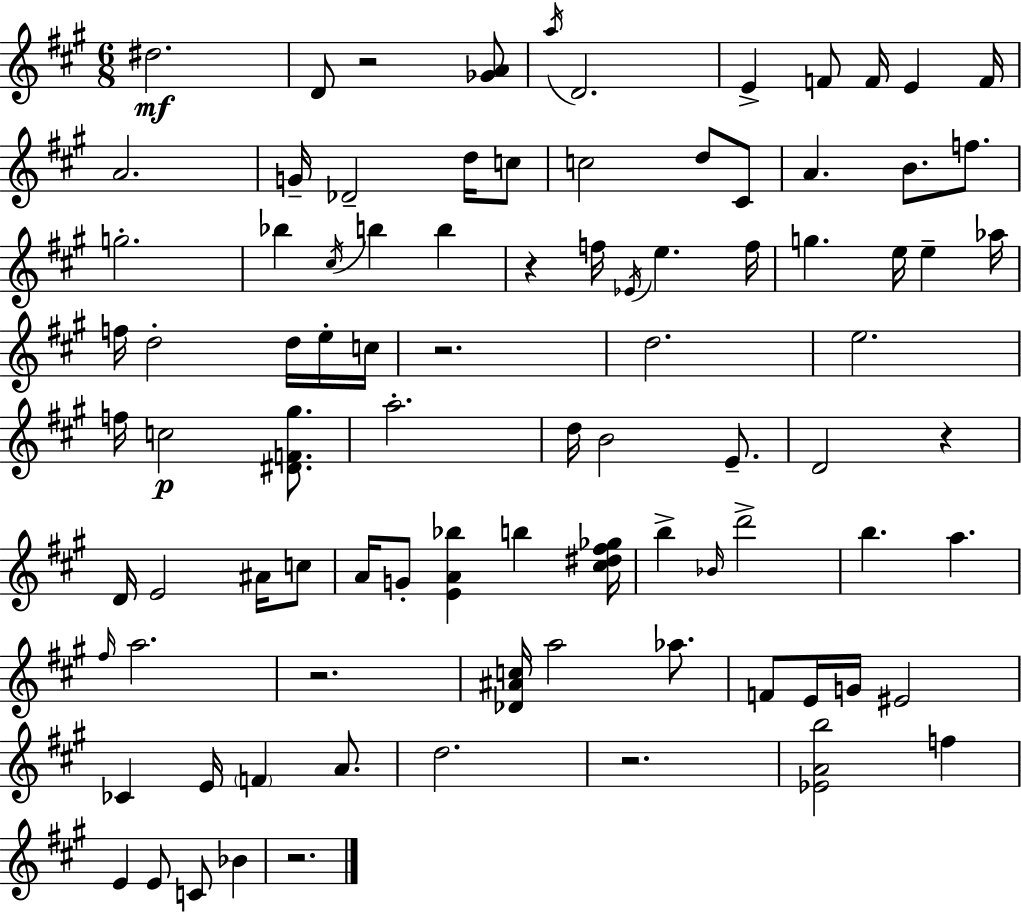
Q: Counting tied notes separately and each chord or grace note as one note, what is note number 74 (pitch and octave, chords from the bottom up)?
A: E4